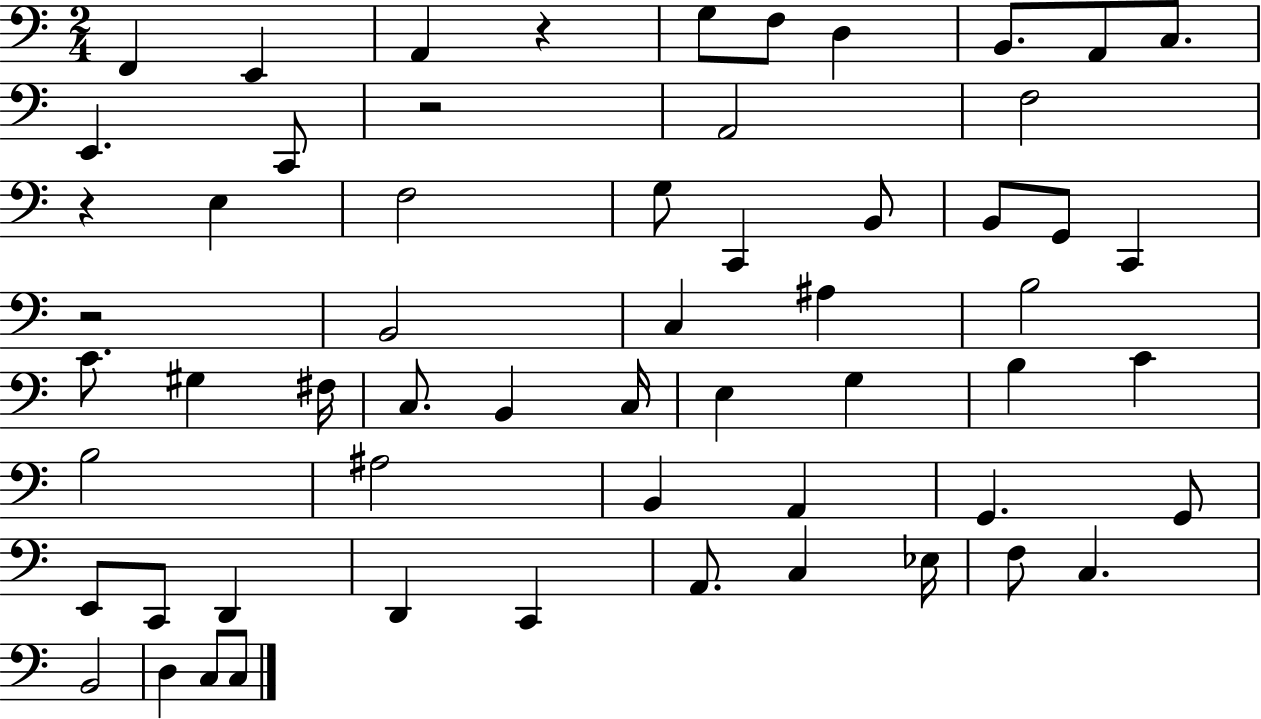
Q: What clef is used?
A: bass